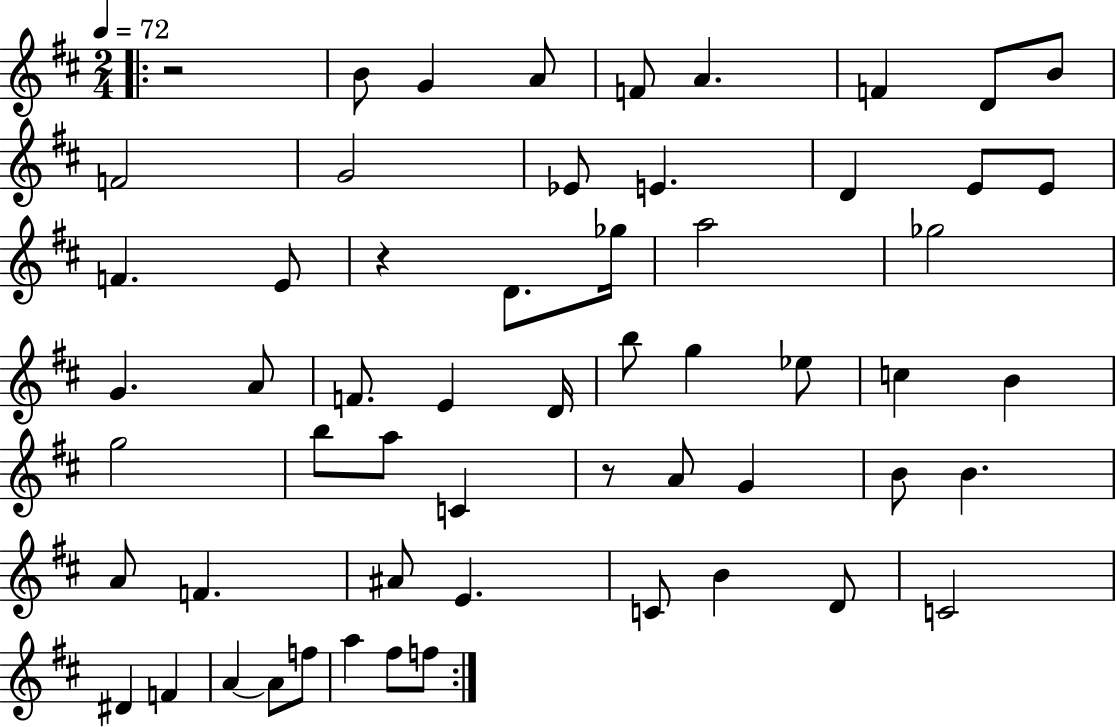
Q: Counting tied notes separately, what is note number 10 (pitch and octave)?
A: G4